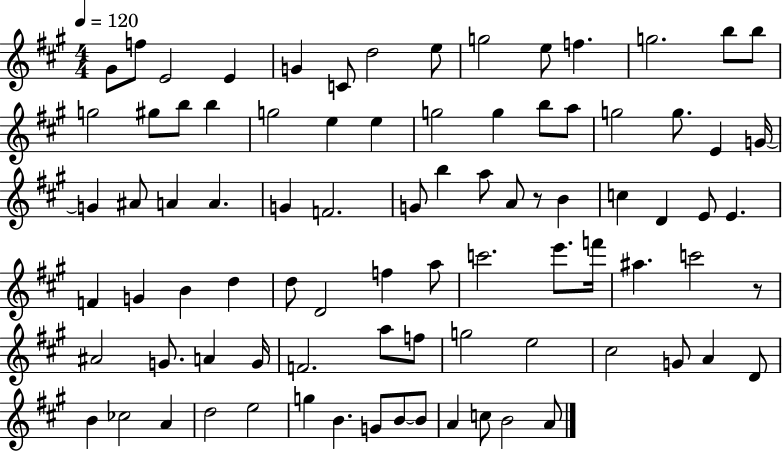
X:1
T:
M:4/4
L:1/8
Q:1/4=120
K:A
G =f E4 E2 | =G2 =C d4 e | =g4 e =f3 | =g6 b b |
=g4 ^g b b2 | =g4 e2 e2 | =g4 =g2 b a | =g4 =g3/2 E2 =G/2- |
=G2 ^A =A2 =A3 | =G2 =F6 | =G b2 a A z B2 | =c2 D2 E E3 |
=F2 =G2 B2 d2 | d D4 =f2 a | =c'6 e'3/2 =f'/2 | ^a3 =c'4 z |
^A4 =G3/2 =A2 =G/2 | =F6 a =f | =g4 e4 | c4 =G A2 D |
B2 _c4 A2 | d4 e4 | =g2 B3 =G B- B | A2 =c B4 A |]